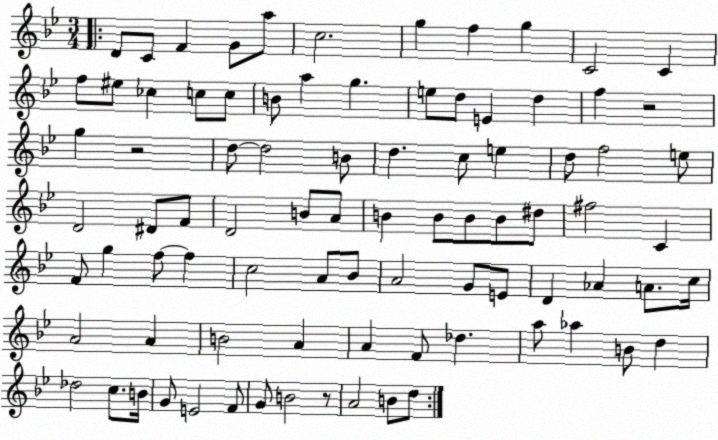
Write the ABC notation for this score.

X:1
T:
M:3/4
L:1/8
K:Bb
|: D C F2 G a | c6 | g2 f2 g2 | C4 C2 |
f ^e _c2 =c =c | =B a2 g3 | =e d =E2 d2 | f2 z4 |
g2 z4 | d- d4 =B | d3 c =e2 | d f4 =e |
D4 ^D F | D4 =B A | =B2 =B =B =B ^d | ^f4 C2 |
F g2 f- f2 | c4 A B | A4 G =E | D2 _A2 =A3/2 c/2 |
A4 A2 | =B4 A2 | A2 F _d3 | a _a2 =B d2 |
_d4 c3/2 =B/2 | G =E4 F | G =B4 z | A4 =B d :|